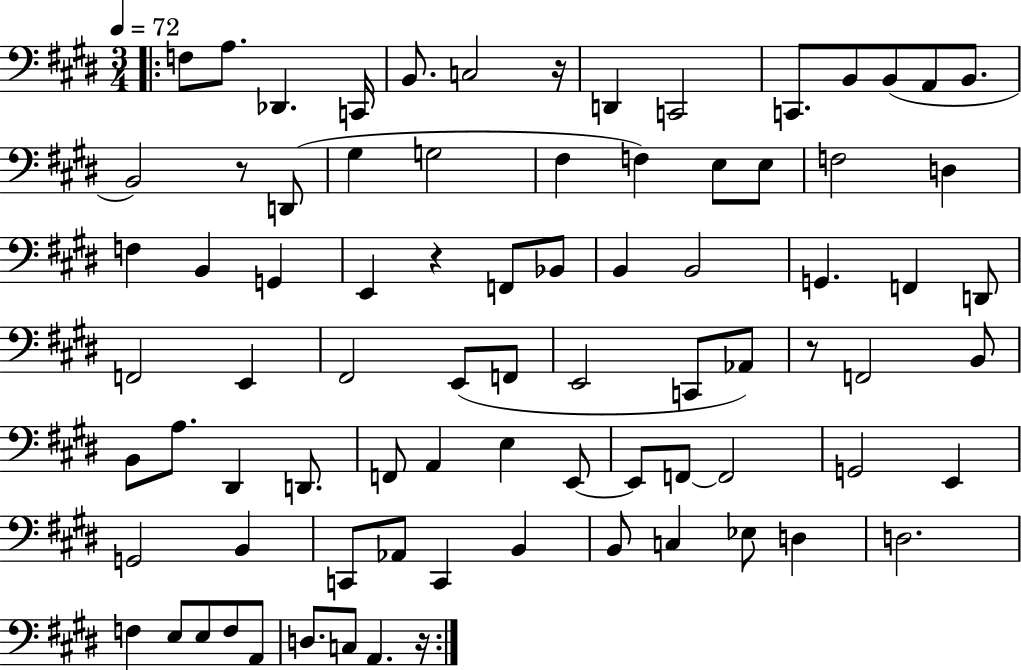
X:1
T:
M:3/4
L:1/8
Q:1/4=72
K:E clef=bass
|: =F, A,3/2 _D,,3 =C,,/2 | B,,3/2 =C,4 z/2 | =D,,2 =C,,4 | =C,,3/2 B,, (B,, A,, B,,3/2 |
B,,4) z (=D,, | G,2 =G,4 | F,2 =F,2) E, E, | =F,4 =D,2 |
=F,2 B,,2 =G,,2 | E,,2 z2 =F,, _B,, | B,,2 B,,4 | =G,,3 =F,,2 =D,, |
=F,,4 E,,2 | F,,4 (E,, =F,, | E,,4 =C,, _A,,) | z =F,,4 B,, |
B,, A,3/2 D,,2 =D,,3/2 | =F,, A,,2 E,2 E,,- | E,, =F,,- =F,,4 | =G,,4 E,,2 |
=G,,4 B,,2 | =C,, _A,, =C,,2 B,,2 | B,, =C,2 _E, =D,2 | =D,6 |
=F,2 E, E, =F, A,, | =D,3/2 =C, A,,3 z/2 :|